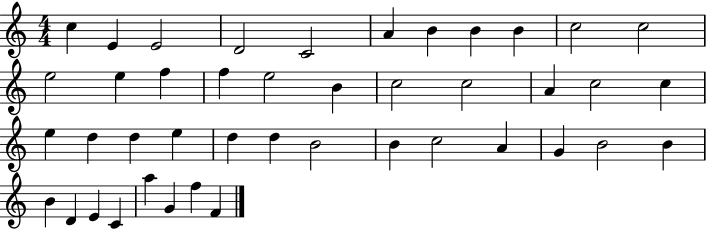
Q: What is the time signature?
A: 4/4